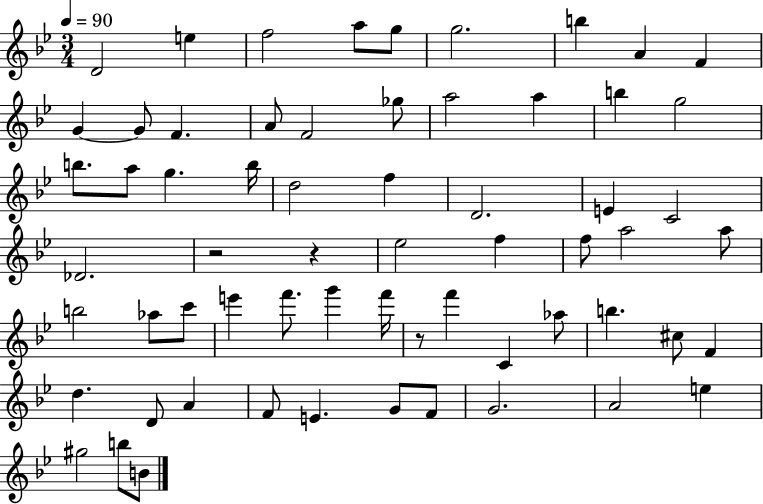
{
  \clef treble
  \numericTimeSignature
  \time 3/4
  \key bes \major
  \tempo 4 = 90
  d'2 e''4 | f''2 a''8 g''8 | g''2. | b''4 a'4 f'4 | \break g'4~ g'8 f'4. | a'8 f'2 ges''8 | a''2 a''4 | b''4 g''2 | \break b''8. a''8 g''4. b''16 | d''2 f''4 | d'2. | e'4 c'2 | \break des'2. | r2 r4 | ees''2 f''4 | f''8 a''2 a''8 | \break b''2 aes''8 c'''8 | e'''4 f'''8. g'''4 f'''16 | r8 f'''4 c'4 aes''8 | b''4. cis''8 f'4 | \break d''4. d'8 a'4 | f'8 e'4. g'8 f'8 | g'2. | a'2 e''4 | \break gis''2 b''8 b'8 | \bar "|."
}